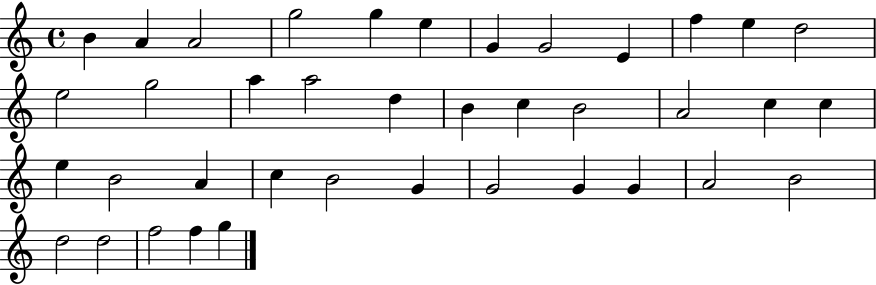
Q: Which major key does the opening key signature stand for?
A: C major